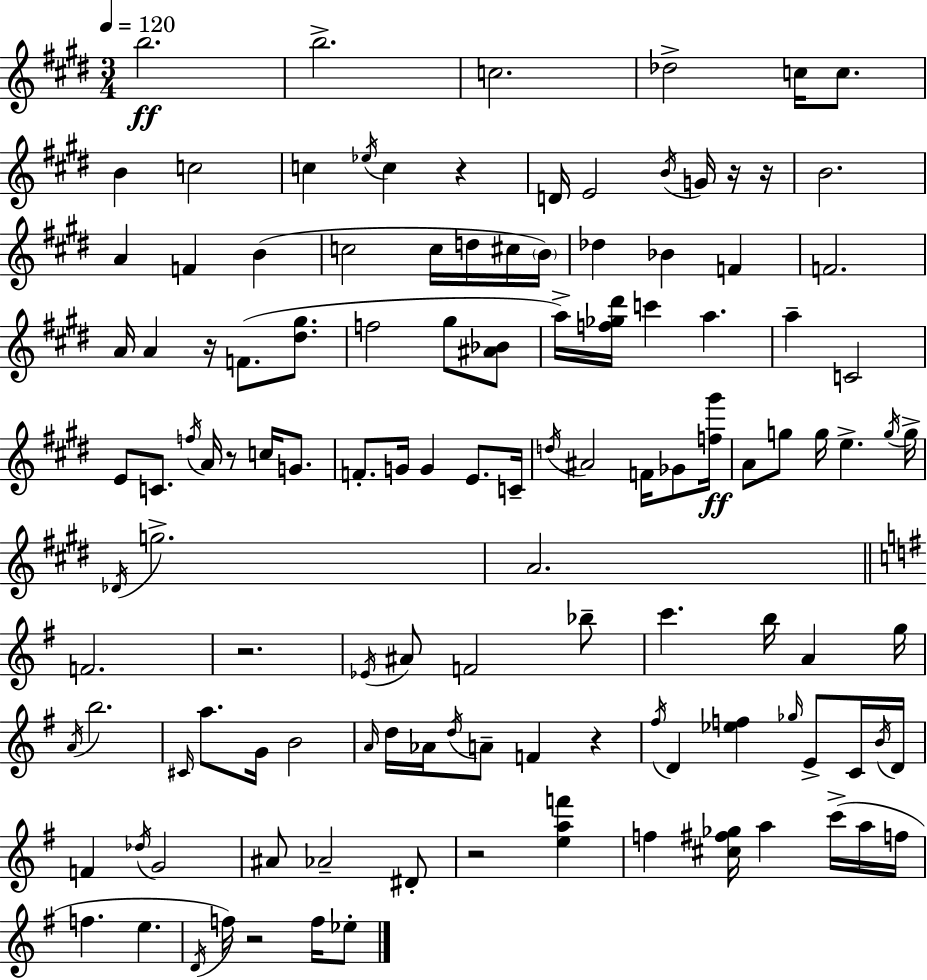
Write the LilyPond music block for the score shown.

{
  \clef treble
  \numericTimeSignature
  \time 3/4
  \key e \major
  \tempo 4 = 120
  b''2.\ff | b''2.-> | c''2. | des''2-> c''16 c''8. | \break b'4 c''2 | c''4 \acciaccatura { ees''16 } c''4 r4 | d'16 e'2 \acciaccatura { b'16 } g'16 r16 r16 | b'2. | \break a'4 f'4 b'4( | c''2 c''16 d''16 cis''16 \parenthesize b'16) | des''4 bes'4 f'4 | f'2. | \break a'16 a'4 r16 f'8.( <dis'' gis''>8. | f''2 gis''8 <ais' bes'>8 | a''16->) <f'' ges'' dis'''>16 c'''4 a''4. | a''4-- c'2 | \break e'8 c'8. \acciaccatura { f''16 } a'16 r8 c''16 g'8. | f'8.-. g'16 g'4 e'8. c'16-- | \acciaccatura { d''16 } ais'2 f'16 ges'8 <f'' gis'''>16\ff | a'8 g''8 g''16 e''4.-> \acciaccatura { g''16 } g''16-> | \break \acciaccatura { des'16 } g''2.-> | a'2. | \bar "||" \break \key g \major f'2. | r2. | \acciaccatura { ees'16 } ais'8 f'2 bes''8-- | c'''4. b''16 a'4 g''16 | \break \acciaccatura { a'16 } b''2. | \grace { cis'16 } a''8. g'16 b'2 | \grace { a'16 } d''16 aes'16 \acciaccatura { d''16 } a'8-- f'4 r4 | \acciaccatura { fis''16 } d'4 <ees'' f''>4 \grace { ges''16 } e'8-> c'16 \acciaccatura { b'16 } d'16 | \break f'4 \acciaccatura { des''16 } g'2 | ais'8 aes'2-- dis'8-. | r2 <e'' a'' f'''>4 | f''4 <cis'' fis'' ges''>16 a''4 c'''16->( a''16 f''16 | \break f''4. e''4. | \acciaccatura { d'16 }) f''16 r2 f''16 ees''8-. | \bar "|."
}